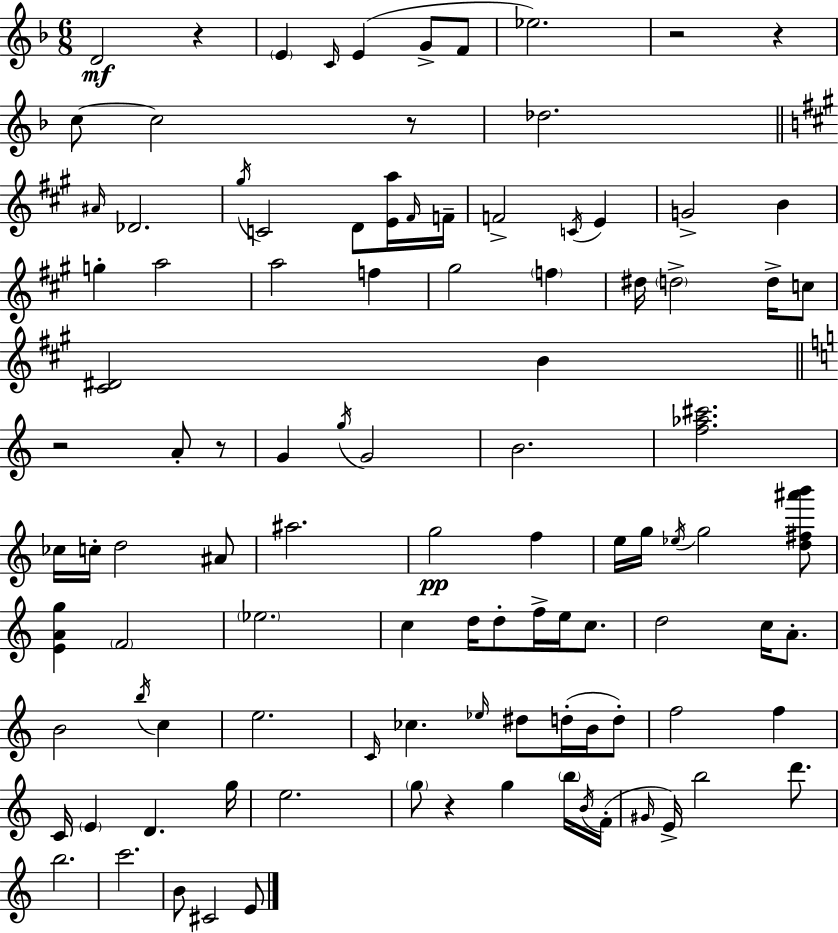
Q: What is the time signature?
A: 6/8